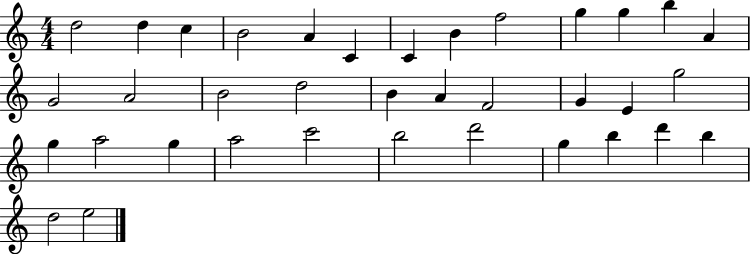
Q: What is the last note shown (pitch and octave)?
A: E5